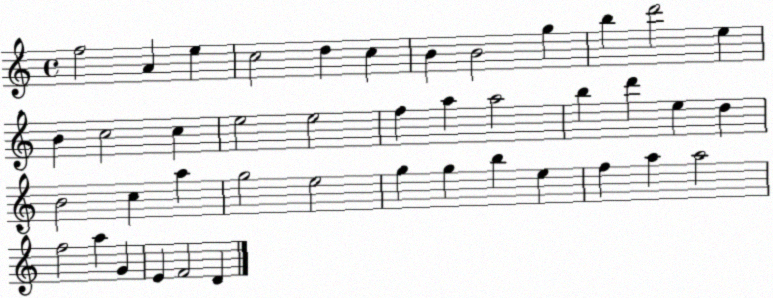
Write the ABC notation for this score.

X:1
T:
M:C
L:1/8
K:C
f4 A2 e2 | c4 d2 c2 | B2 B4 g2 | b2 d'4 e2 |
B2 c4 c2 | e4 e4 | f2 a2 a4 | b2 d'2 e2 d2 |
B4 c2 a2 | g4 e4 | g2 g2 b2 e2 | f2 a2 a4 |
f4 a2 G2 | E2 F4 D2 |]